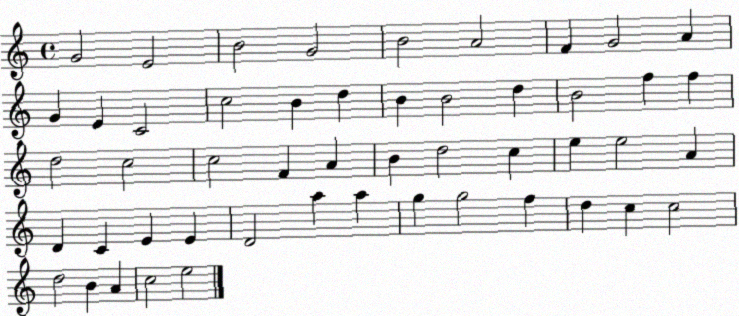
X:1
T:
M:C
L:1/8
K:C
G4 E4 | B4 G4 | B4 A4 | F2 G4 A2 |
G2 E2 C4 | c4 B2 d2 | B2 B4 d2 | B4 f2 f2 |
d4 c4 | c4 F2 A2 | B2 d4 c2 | e2 e4 A2 |
D2 C2 E2 E2 | D4 a2 a2 | g2 g4 f2 | d2 c2 c4 |
d4 B2 A2 | c4 e4 |]